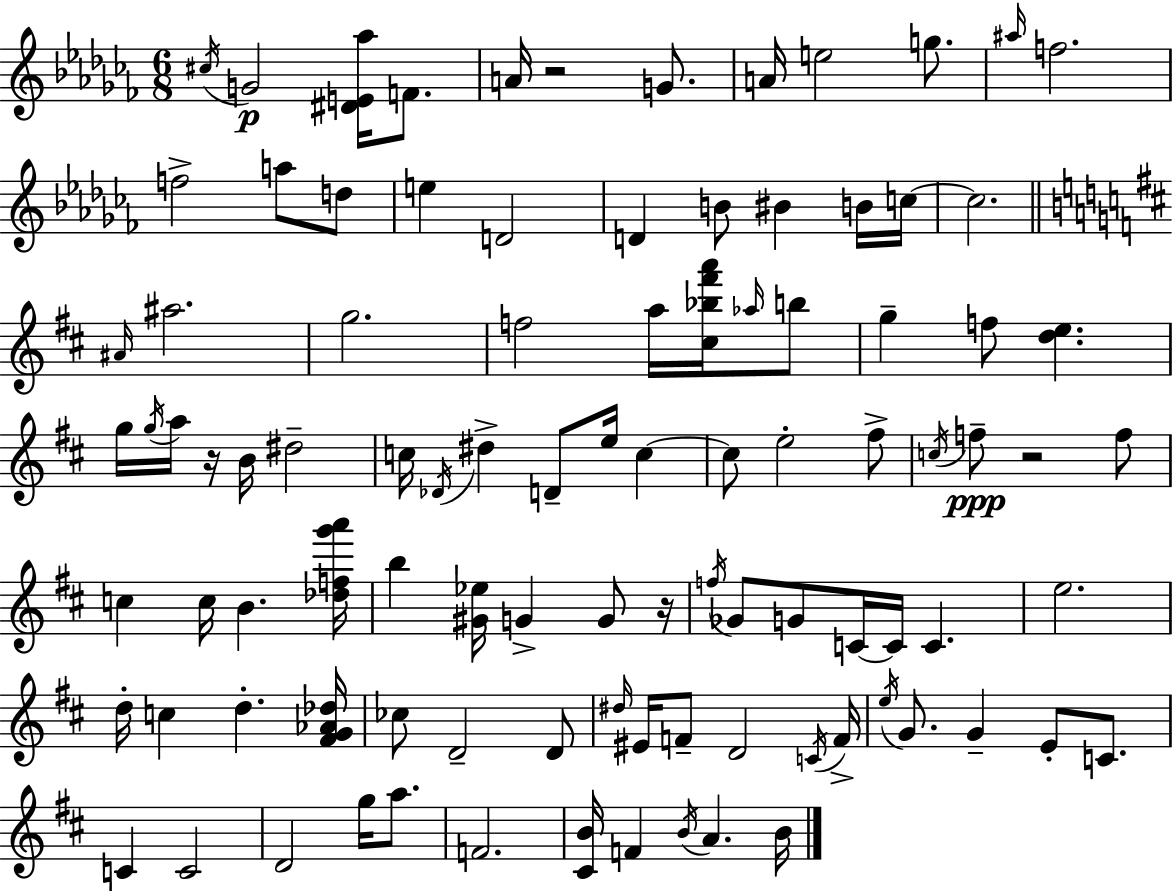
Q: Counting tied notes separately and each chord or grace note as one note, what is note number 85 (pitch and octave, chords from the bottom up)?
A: C4